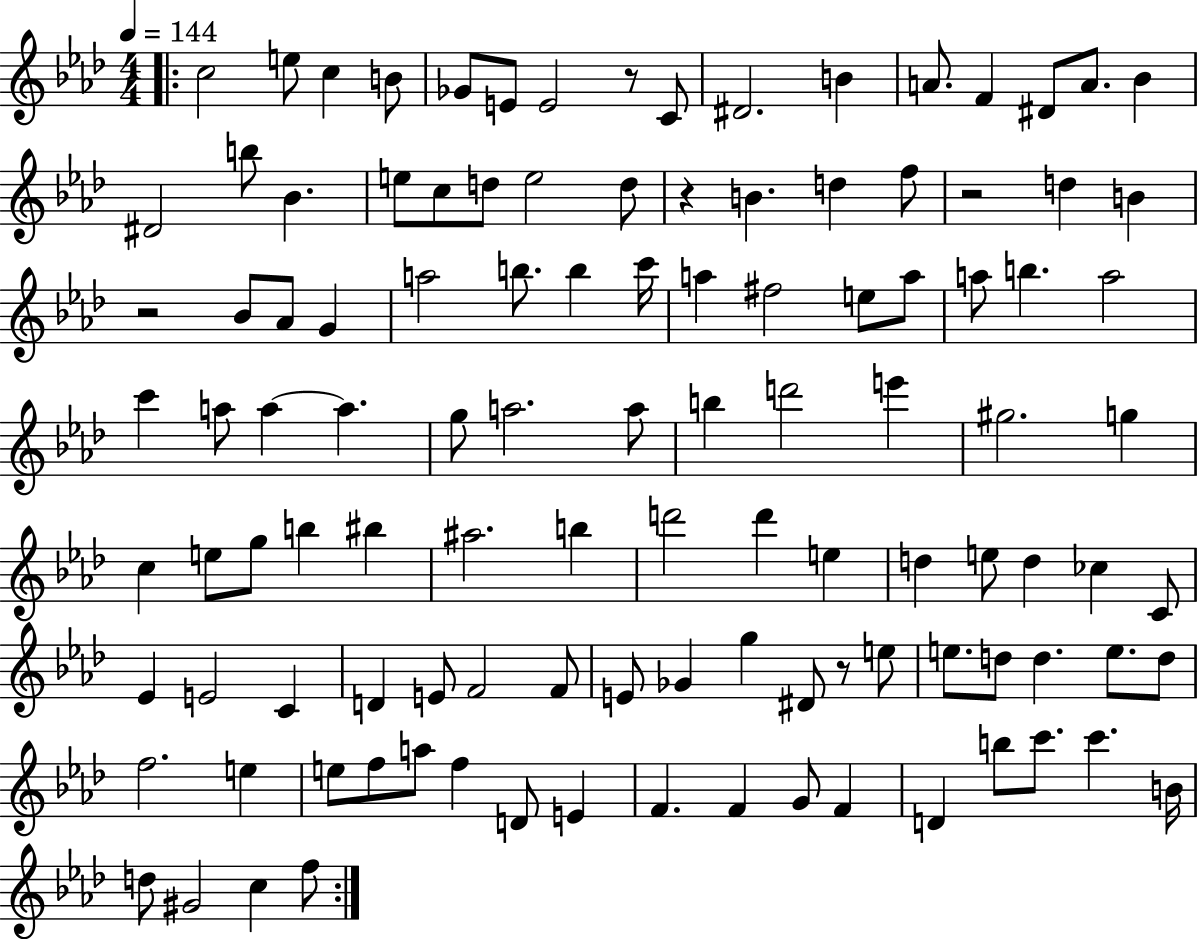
C5/h E5/e C5/q B4/e Gb4/e E4/e E4/h R/e C4/e D#4/h. B4/q A4/e. F4/q D#4/e A4/e. Bb4/q D#4/h B5/e Bb4/q. E5/e C5/e D5/e E5/h D5/e R/q B4/q. D5/q F5/e R/h D5/q B4/q R/h Bb4/e Ab4/e G4/q A5/h B5/e. B5/q C6/s A5/q F#5/h E5/e A5/e A5/e B5/q. A5/h C6/q A5/e A5/q A5/q. G5/e A5/h. A5/e B5/q D6/h E6/q G#5/h. G5/q C5/q E5/e G5/e B5/q B#5/q A#5/h. B5/q D6/h D6/q E5/q D5/q E5/e D5/q Cb5/q C4/e Eb4/q E4/h C4/q D4/q E4/e F4/h F4/e E4/e Gb4/q G5/q D#4/e R/e E5/e E5/e. D5/e D5/q. E5/e. D5/e F5/h. E5/q E5/e F5/e A5/e F5/q D4/e E4/q F4/q. F4/q G4/e F4/q D4/q B5/e C6/e. C6/q. B4/s D5/e G#4/h C5/q F5/e